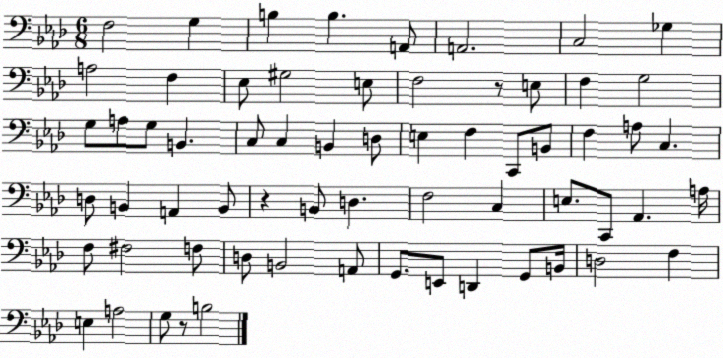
X:1
T:
M:6/8
L:1/8
K:Ab clef=bass
F,4 G,2 | =B,2 =B,3 =A,, | =A,,6 | C,4 _G,2 |
=A,4 F,2 | E, ^G,4 =E, | F,4 z =E, | F,2 G,4 |
G, =A, G, =B,,3 | C, C,2 =B,,2 =D, | =E,2 F,2 C,, =B,, | F,2 =A, C,3 |
=D, =B,,2 =A,,2 =B,, | z2 =B,, =D,3 | F,4 C,2 | =E,3/2 C,, A,,3 =A,/2 |
F, ^F,4 =F, | =D, =B,,4 =A,, | G,,3/2 =E,, =D,,2 G,, =B,,/2 | =D,4 F,2 |
=E,2 =A,4 | G, z =B,4 |]